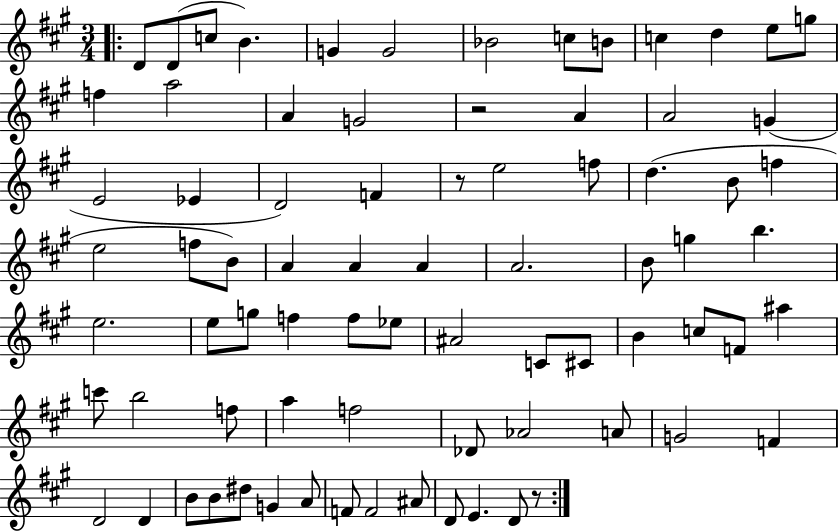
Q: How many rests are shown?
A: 3